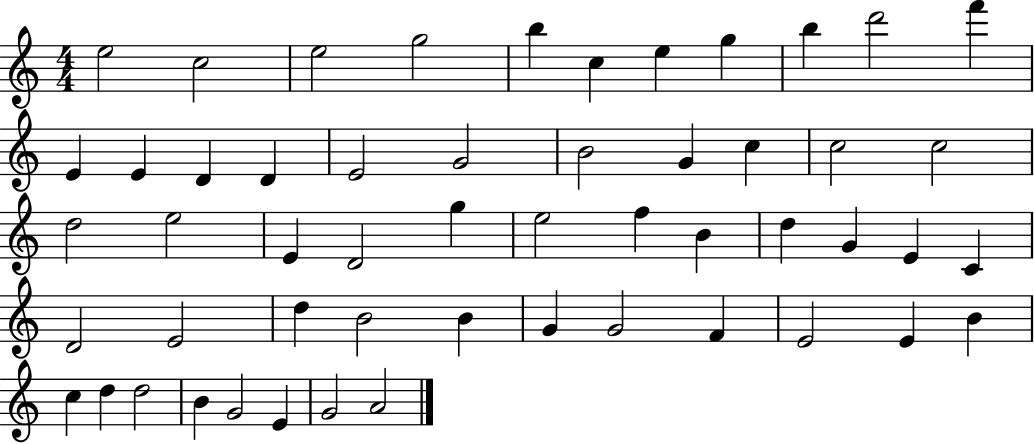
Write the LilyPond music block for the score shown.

{
  \clef treble
  \numericTimeSignature
  \time 4/4
  \key c \major
  e''2 c''2 | e''2 g''2 | b''4 c''4 e''4 g''4 | b''4 d'''2 f'''4 | \break e'4 e'4 d'4 d'4 | e'2 g'2 | b'2 g'4 c''4 | c''2 c''2 | \break d''2 e''2 | e'4 d'2 g''4 | e''2 f''4 b'4 | d''4 g'4 e'4 c'4 | \break d'2 e'2 | d''4 b'2 b'4 | g'4 g'2 f'4 | e'2 e'4 b'4 | \break c''4 d''4 d''2 | b'4 g'2 e'4 | g'2 a'2 | \bar "|."
}